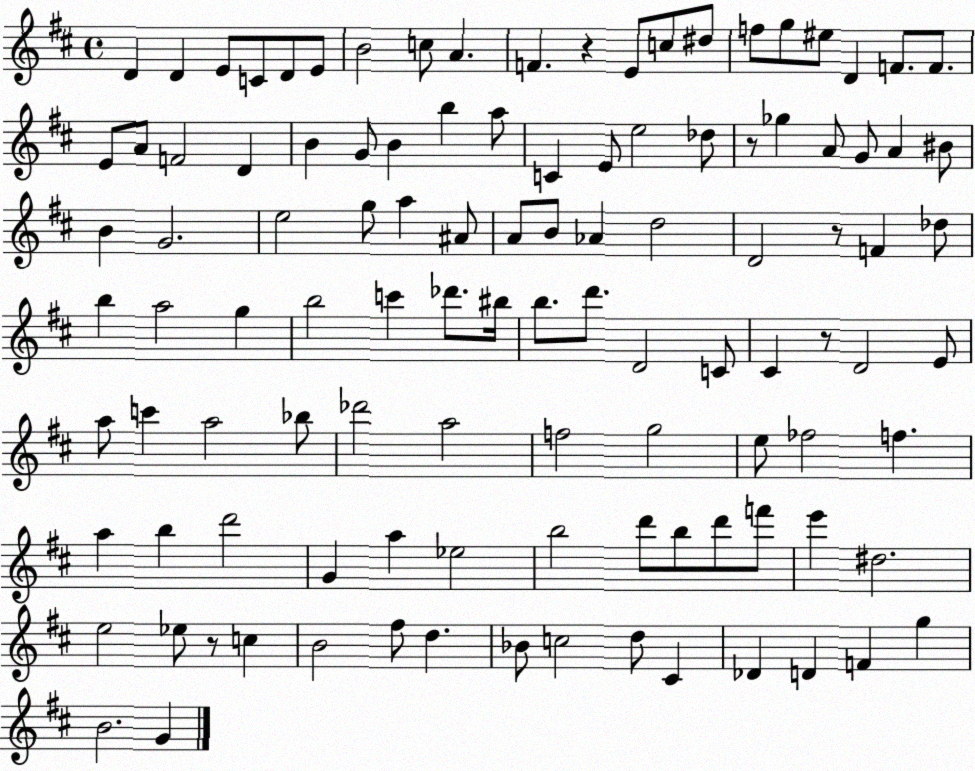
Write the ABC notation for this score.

X:1
T:
M:C
L:1/8
K:D
D2 D2 E =C D E | B4 =c A3 | =F3 z2 E =c ^d | =f g ^e D2 =F3/2 =F3/2 |
E A =F4 D2 | B2 G B2 b2 a | =C2 E e4 _d | z _g2 A =G A2 ^B |
B2 G6 | e4 g a2 ^A | A B _A2 d4 | D4 z =F2 _d |
b2 a4 g2 | b4 =c'2 _d'3/2 ^b/2 | b3/2 d'3/2 D4 =C | C2 z D4 E |
a =c'2 a4 _b | _d'4 a4 | =f4 g4 | e _f4 =f3 |
a2 b2 d'4 | G2 a2 _e4 | b4 d' b d' =f' | e'2 ^d6 |
e4 _e z =c2 | B4 f d3 | _B =c4 d ^C2 | _D2 =D2 =F2 g2 |
B6 G2 |]